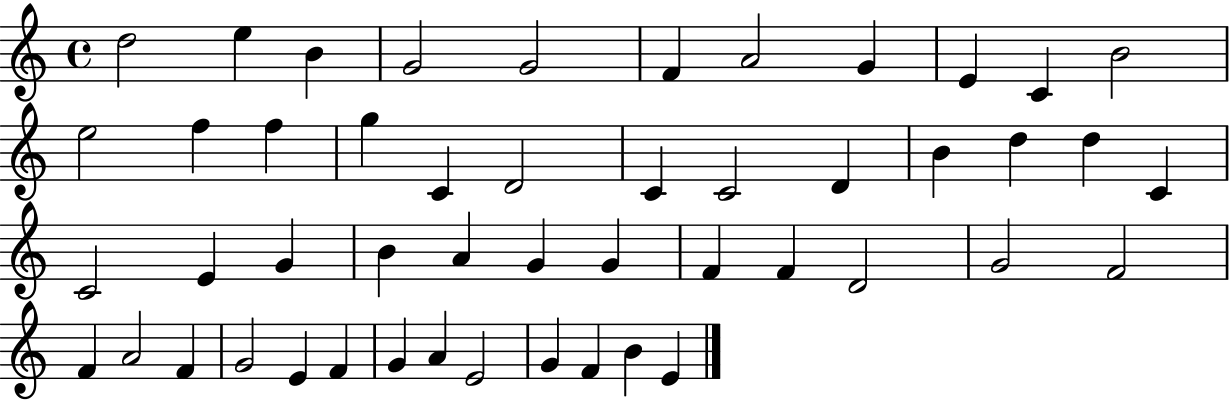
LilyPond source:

{
  \clef treble
  \time 4/4
  \defaultTimeSignature
  \key c \major
  d''2 e''4 b'4 | g'2 g'2 | f'4 a'2 g'4 | e'4 c'4 b'2 | \break e''2 f''4 f''4 | g''4 c'4 d'2 | c'4 c'2 d'4 | b'4 d''4 d''4 c'4 | \break c'2 e'4 g'4 | b'4 a'4 g'4 g'4 | f'4 f'4 d'2 | g'2 f'2 | \break f'4 a'2 f'4 | g'2 e'4 f'4 | g'4 a'4 e'2 | g'4 f'4 b'4 e'4 | \break \bar "|."
}